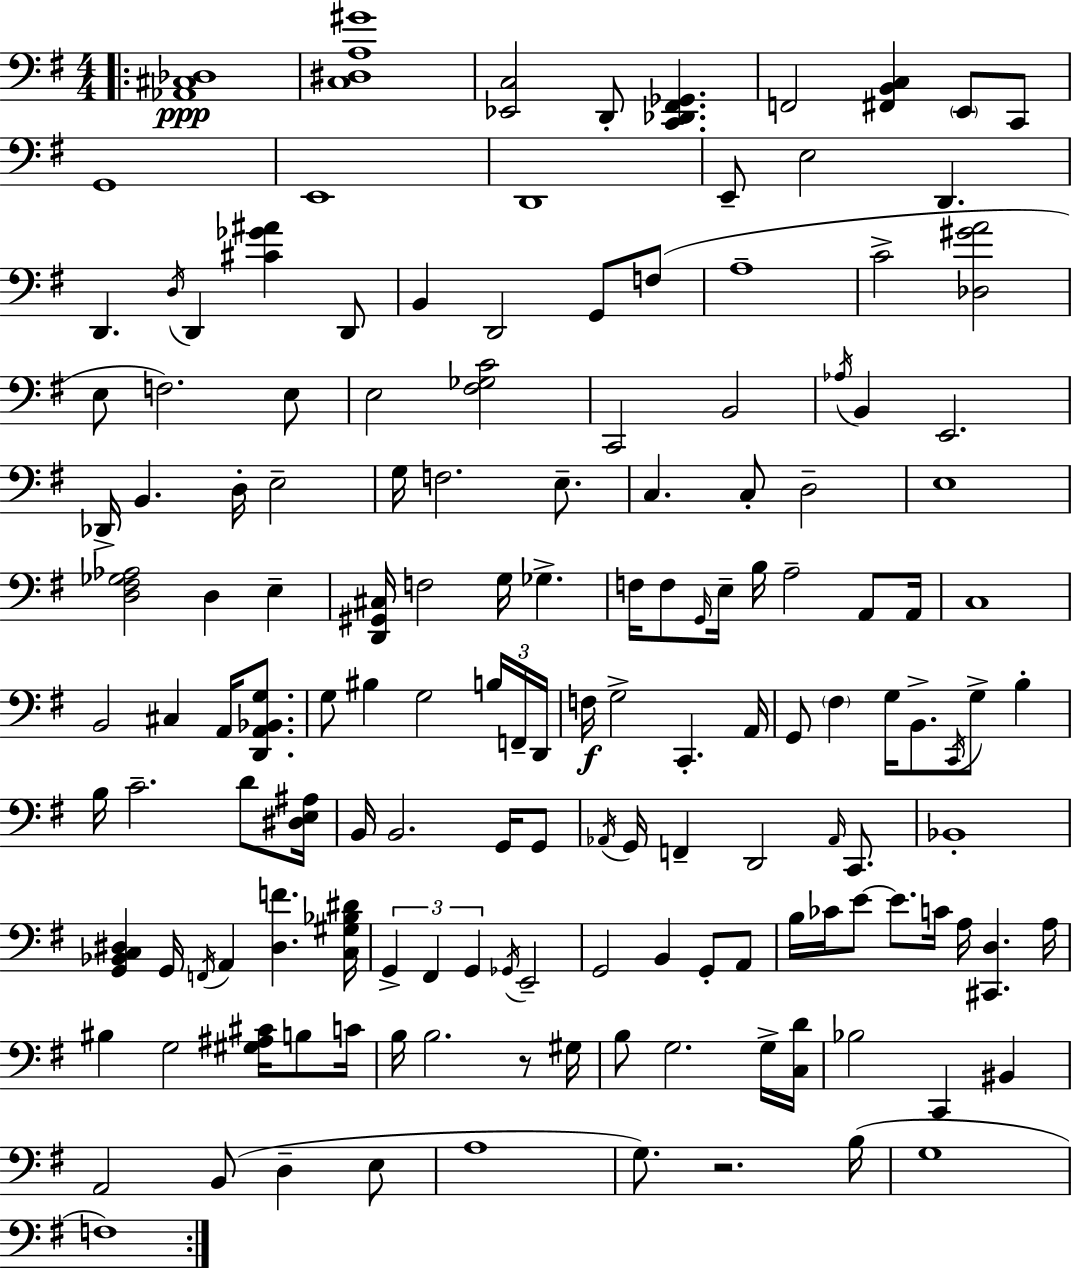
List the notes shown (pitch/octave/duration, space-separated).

[Ab2,C#3,Db3]/w [C3,D#3,A3,G#4]/w [Eb2,C3]/h D2/e [C2,Db2,F#2,Gb2]/q. F2/h [F#2,B2,C3]/q E2/e C2/e G2/w E2/w D2/w E2/e E3/h D2/q. D2/q. {D3/s} D2/q [C#4,Gb4,A#4]/q D2/e B2/q D2/h G2/e F3/e A3/w C4/h [Db3,G#4,A4]/h E3/e F3/h. E3/e E3/h [F#3,Gb3,C4]/h C2/h B2/h {Ab3/s} B2/q E2/h. Db2/s B2/q. D3/s E3/h G3/s F3/h. E3/e. C3/q. C3/e D3/h E3/w [D3,F#3,Gb3,Ab3]/h D3/q E3/q [D2,G#2,C#3]/s F3/h G3/s Gb3/q. F3/s F3/e {G2/s} E3/s B3/s A3/h A2/e A2/s C3/w B2/h C#3/q A2/s [D2,A2,Bb2,G3]/e. G3/e B#3/q G3/h 3(B3/s F2/s D2/s) F3/s G3/h C2/q. A2/s G2/e F#3/q G3/s B2/e. {C2/s} G3/e B3/q B3/s C4/h. D4/e [D#3,E3,A#3]/s B2/s B2/h. G2/s G2/e {Ab2/s} G2/s F2/q D2/h {Ab2/s} C2/e. Bb2/w [G2,Bb2,C3,D#3]/q G2/s {F2/s} A2/q [D#3,F4]/q. [C3,G#3,Bb3,D#4]/s 3(G2/q F#2/q G2/q) {Gb2/s} E2/h G2/h B2/q G2/e A2/e B3/s Cb4/s E4/e E4/e. C4/s A3/s [C#2,D3]/q. A3/s B#3/q G3/h [G#3,A#3,C#4]/s B3/e C4/s B3/s B3/h. R/e G#3/s B3/e G3/h. G3/s [C3,D4]/s Bb3/h C2/q B#2/q A2/h B2/e D3/q E3/e A3/w G3/e. R/h. B3/s G3/w F3/w